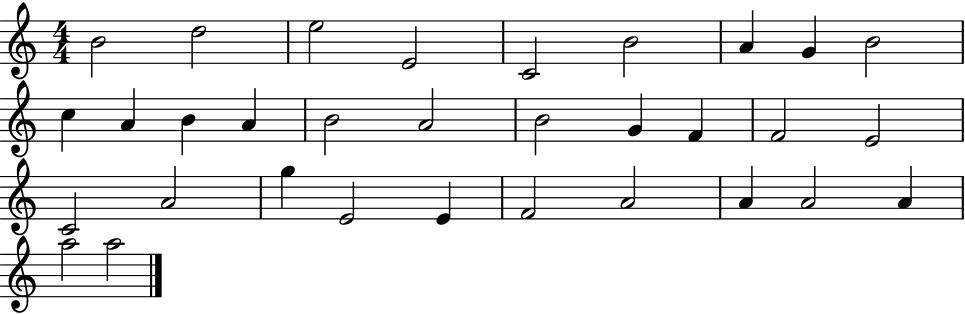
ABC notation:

X:1
T:
M:4/4
L:1/8
K:C
B4 d4 | e4 E4 | C4 B4 | A2 G2 B4 |
c2 A2 B2 A2 | B4 A4 | B4 G2 F2 | F4 E4 |
C4 A4 | g2 E4 E2 | F4 A4 | A2 A4 A2 |
a4 a4 |]